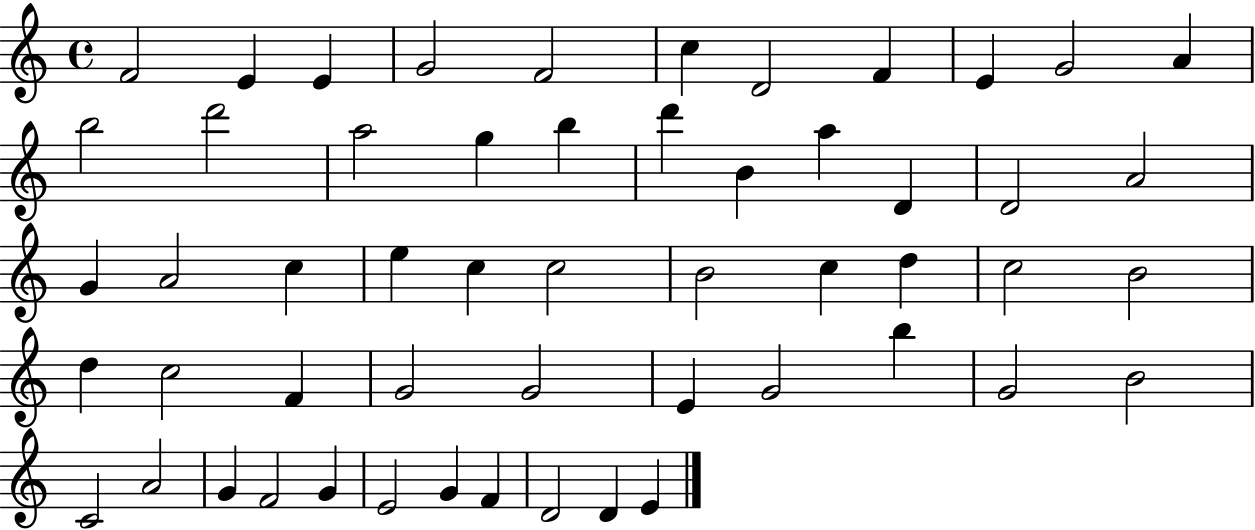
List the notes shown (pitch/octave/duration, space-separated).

F4/h E4/q E4/q G4/h F4/h C5/q D4/h F4/q E4/q G4/h A4/q B5/h D6/h A5/h G5/q B5/q D6/q B4/q A5/q D4/q D4/h A4/h G4/q A4/h C5/q E5/q C5/q C5/h B4/h C5/q D5/q C5/h B4/h D5/q C5/h F4/q G4/h G4/h E4/q G4/h B5/q G4/h B4/h C4/h A4/h G4/q F4/h G4/q E4/h G4/q F4/q D4/h D4/q E4/q